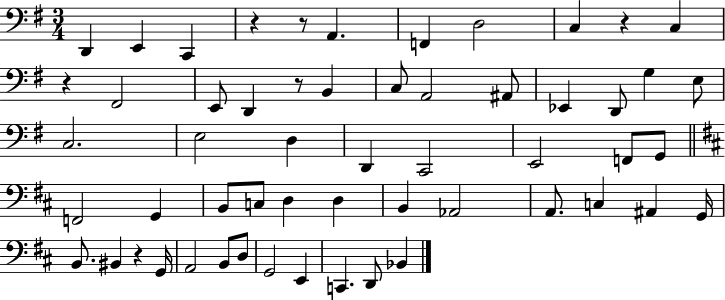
X:1
T:
M:3/4
L:1/8
K:G clef=bass
D,,2 E,,2 C,,2 | z2 z A,,3 | =F,,2 D,4 | C,2 z2 C,2 |
z2 F,,4 | E,, D,,2 z B,,2 | C, A,,4 ^A,, | _E,,2 D,, G,2 =E, |
C,6 | E,4 D,2 | D,,2 C,,4 | E,,4 =F,, G,, ||
K:D clef=bass
=F,,4 G,,2 | B,, =C, D,2 D,2 | B,,2 _A,,4 | A,,3/2 =C,2 ^A,,2 G,,/2 |
B,,3/2 ^B,,2 z2 G,,/2 | A,,4 B,, D, | G,,4 E,,2 | =C,,3 D,, _B,,2 |]